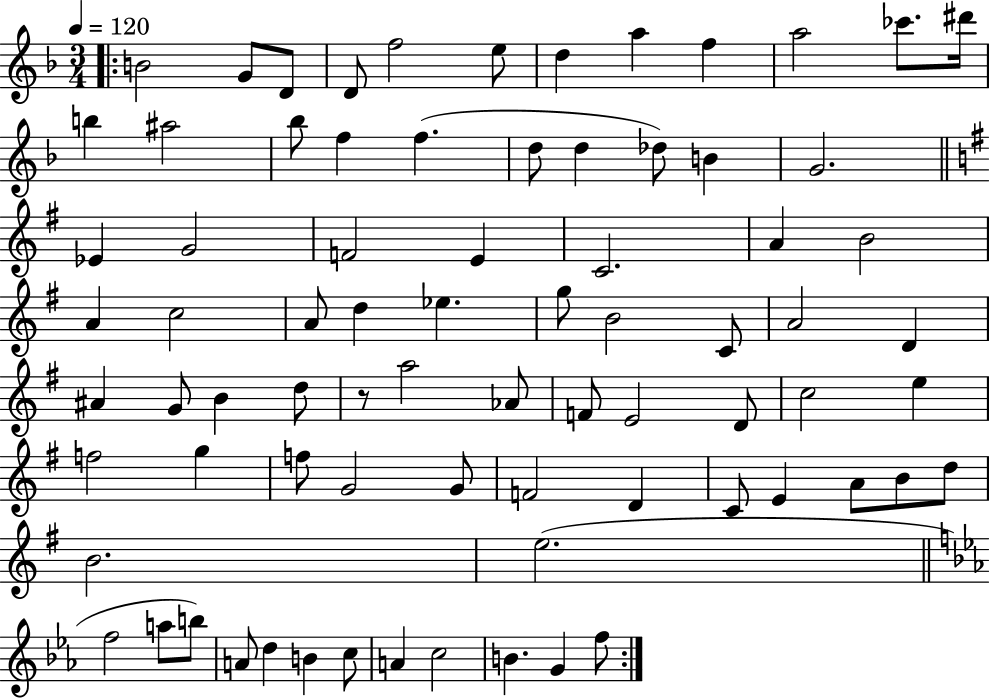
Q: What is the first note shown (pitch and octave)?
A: B4